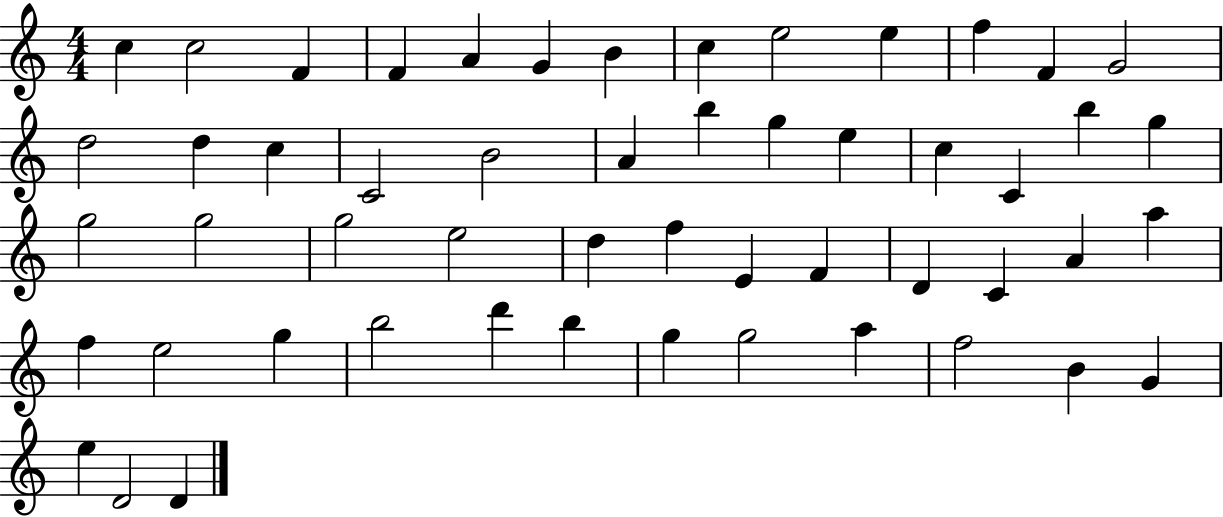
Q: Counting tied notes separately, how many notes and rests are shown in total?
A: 53